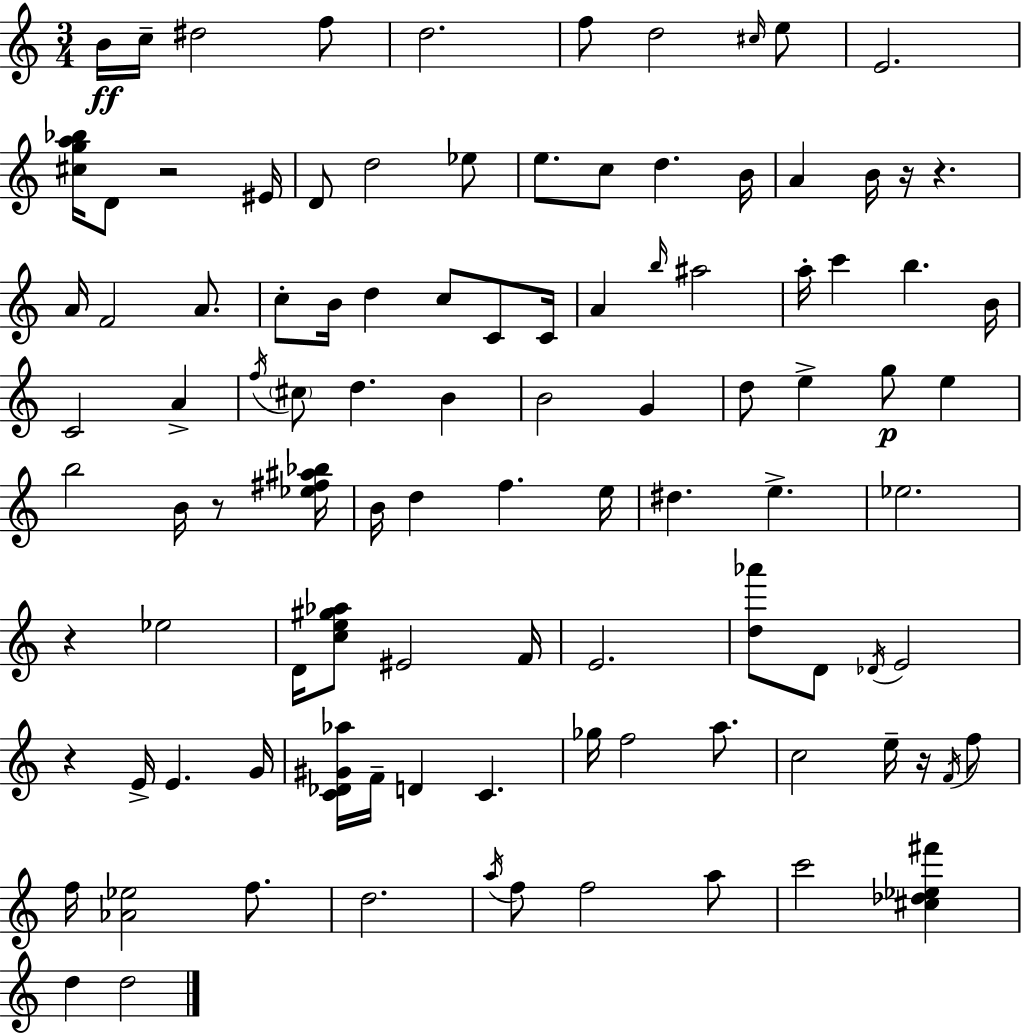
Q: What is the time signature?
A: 3/4